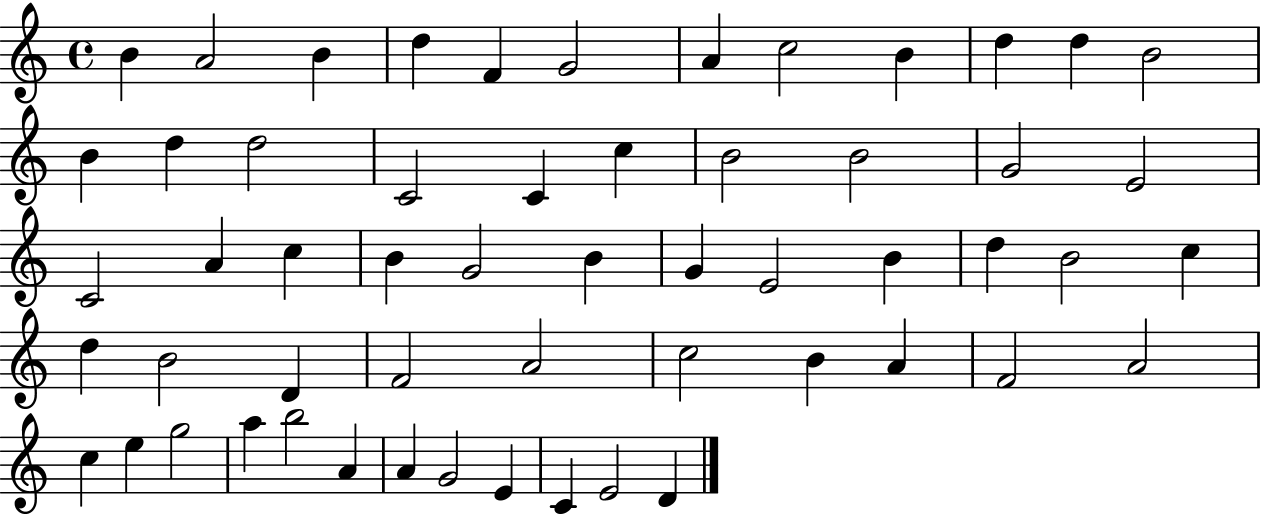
B4/q A4/h B4/q D5/q F4/q G4/h A4/q C5/h B4/q D5/q D5/q B4/h B4/q D5/q D5/h C4/h C4/q C5/q B4/h B4/h G4/h E4/h C4/h A4/q C5/q B4/q G4/h B4/q G4/q E4/h B4/q D5/q B4/h C5/q D5/q B4/h D4/q F4/h A4/h C5/h B4/q A4/q F4/h A4/h C5/q E5/q G5/h A5/q B5/h A4/q A4/q G4/h E4/q C4/q E4/h D4/q